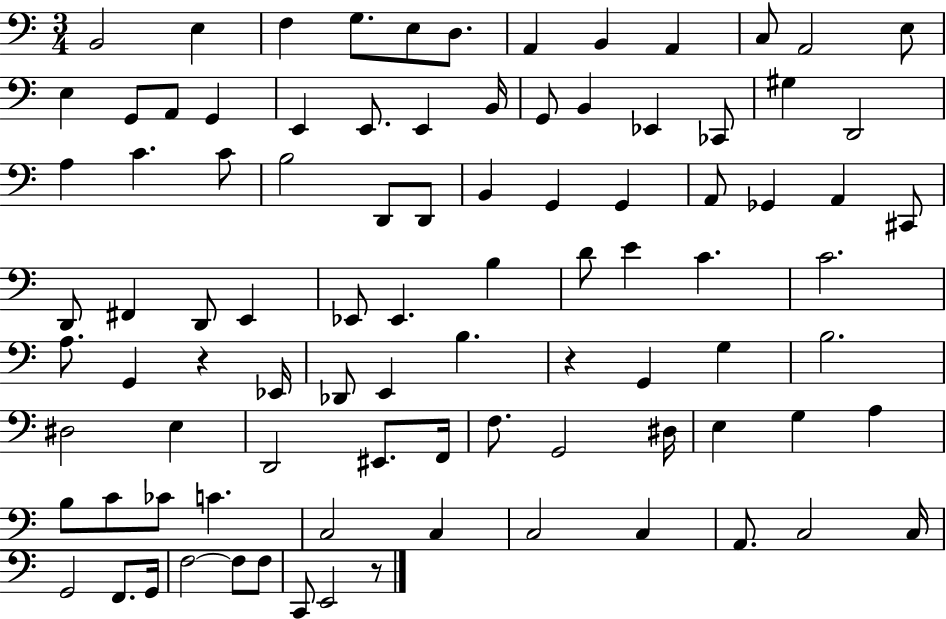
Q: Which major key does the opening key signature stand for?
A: C major